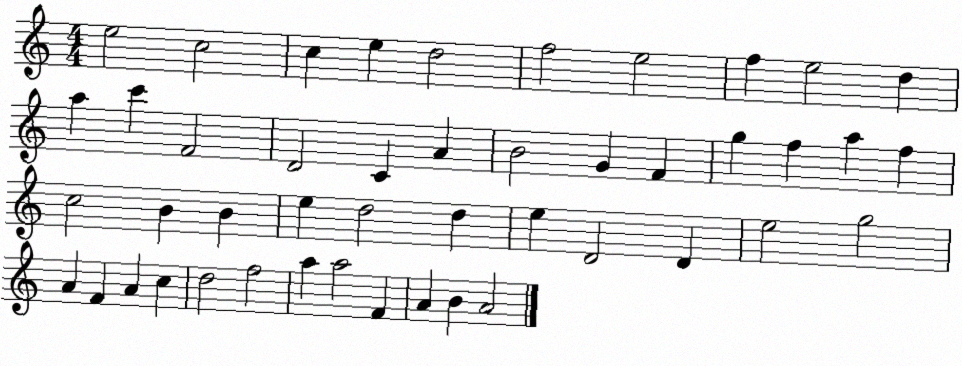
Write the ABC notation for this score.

X:1
T:
M:4/4
L:1/8
K:C
e4 c4 | c2 e2 d4 | f4 e4 | f2 e4 d2 |
a2 c'2 F4 | D4 C2 A2 | B4 G2 F2 | g2 f2 a2 f2 |
c4 B2 B2 | e2 d4 d2 | e2 D4 D2 | e4 g4 |
A2 F2 A2 c2 | d4 f4 | a2 a4 F2 | A2 B2 A4 |]